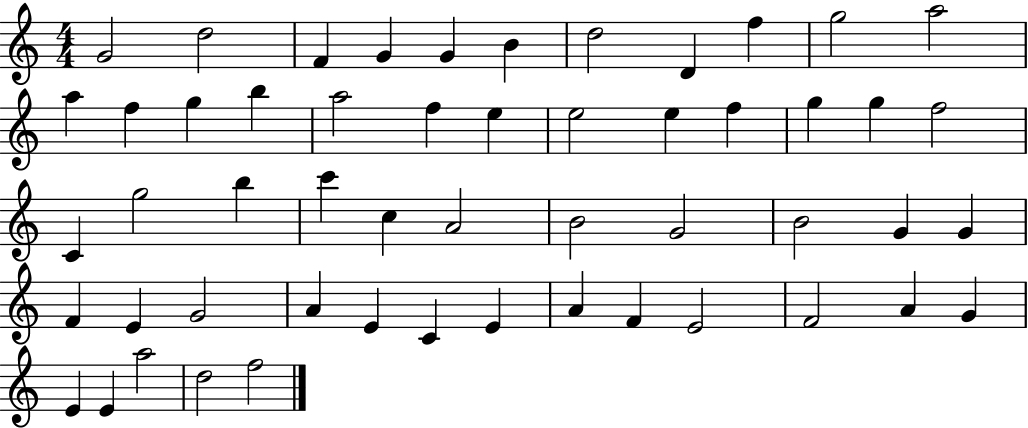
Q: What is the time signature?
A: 4/4